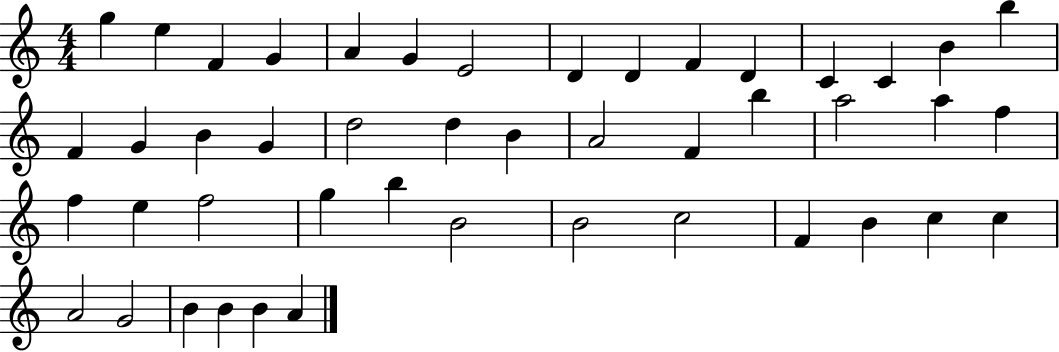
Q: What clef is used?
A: treble